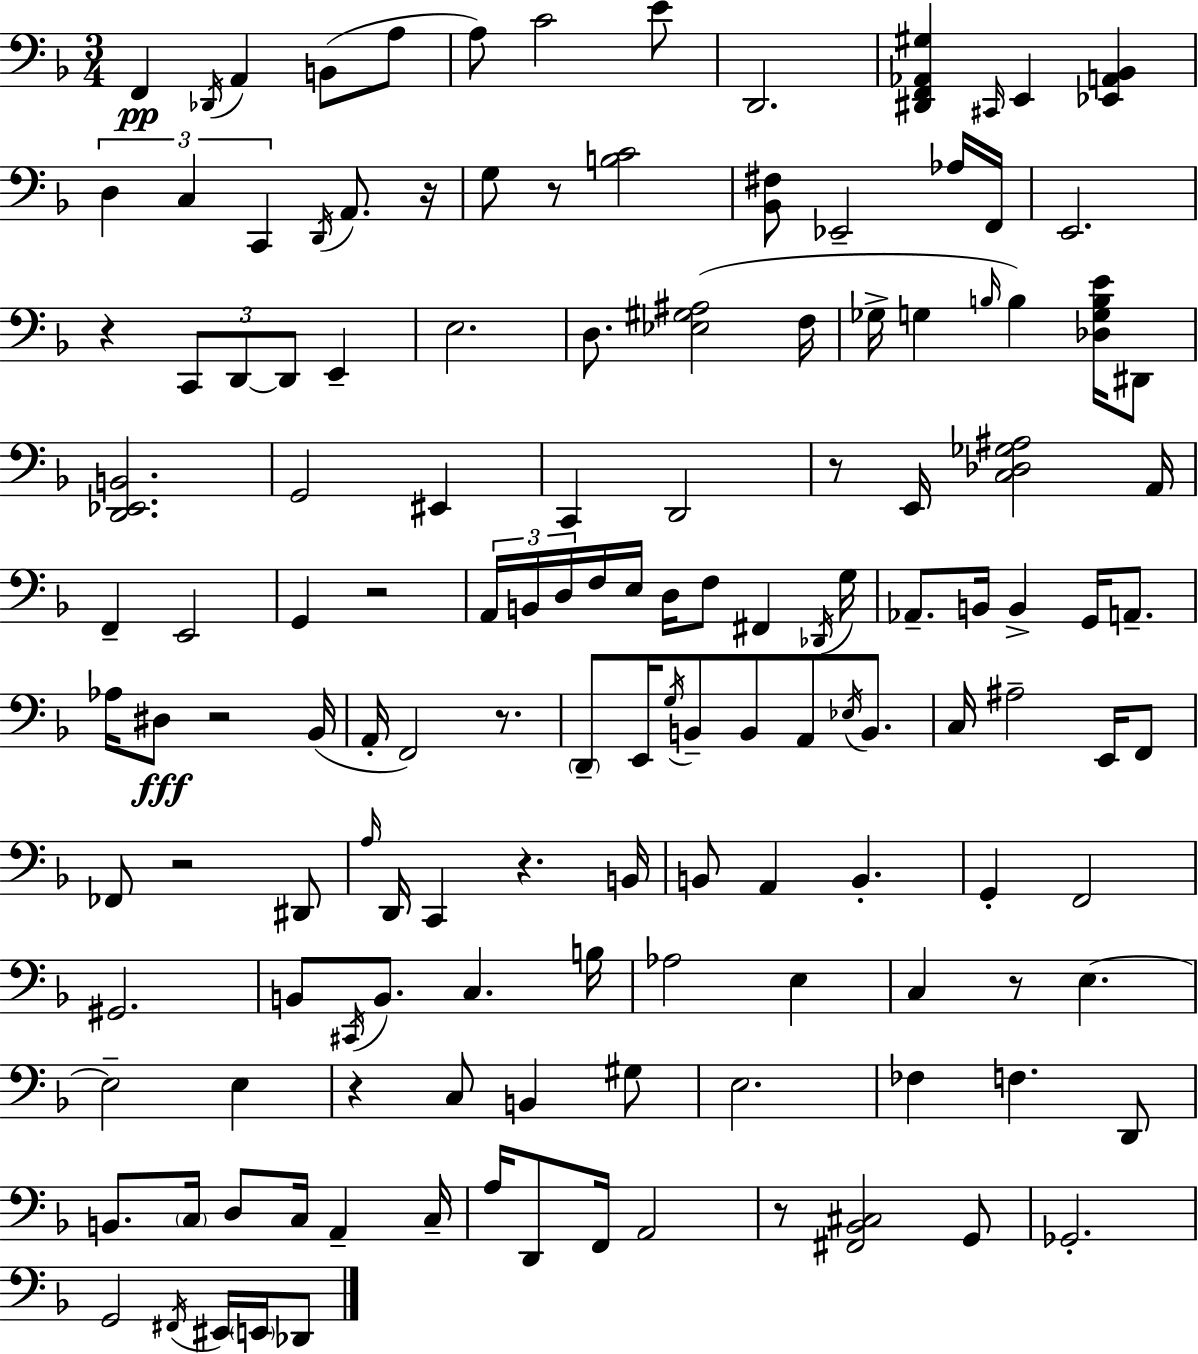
{
  \clef bass
  \numericTimeSignature
  \time 3/4
  \key f \major
  f,4\pp \acciaccatura { des,16 } a,4 b,8( a8 | a8) c'2 e'8 | d,2. | <dis, f, aes, gis>4 \grace { cis,16 } e,4 <ees, a, bes,>4 | \break \tuplet 3/2 { d4 c4 c,4 } \acciaccatura { d,16 } a,8. r16 | g8 r8 <b c'>2 | <bes, fis>8 ees,2-- aes16 f,16 | e,2. | \break r4 \tuplet 3/2 { c,8 d,8~ d,8 } e,4-- | e2. | d8. <ees gis ais>2( f16 | ges16-> g4 \grace { b16 }) b4 <des g b e'>16 dis,8 | \break <d, ees, b,>2. | g,2 eis,4 | c,4 d,2 | r8 e,16 <c des ges ais>2 a,16 | \break f,4-- e,2 | g,4 r2 | \tuplet 3/2 { a,16 b,16 d16 } f16 e16 d16 f8 fis,4 \acciaccatura { des,16 } g16 | aes,8.-- b,16 b,4-> g,16 a,8.-- | \break aes16 dis8\fff r2 bes,16( | a,16-. f,2) r8. | \parenthesize d,8-- e,16 \acciaccatura { g16 } b,8-- b,8 a,8 \acciaccatura { ees16 } b,8. | c16 ais2-- e,16 f,8 | \break fes,8 r2 dis,8 | \grace { a16 } d,16 c,4 r4. b,16 | b,8 a,4 b,4.-. | g,4-. f,2 | \break gis,2. | b,8 \acciaccatura { cis,16 } b,8. c4. b16 | aes2 e4 | c4 r8 e4.~ | \break e2-- e4 | r4 c8 b,4 gis8 | e2. | fes4 f4. d,8 | \break b,8. \parenthesize c16 d8 c16 a,4-- c16-- | a16 d,8 f,16 a,2 | r8 <fis, bes, cis>2 g,8 | ges,2.-. | \break g,2 \acciaccatura { fis,16 } eis,16 \parenthesize e,16 des,8 | \bar "|."
}